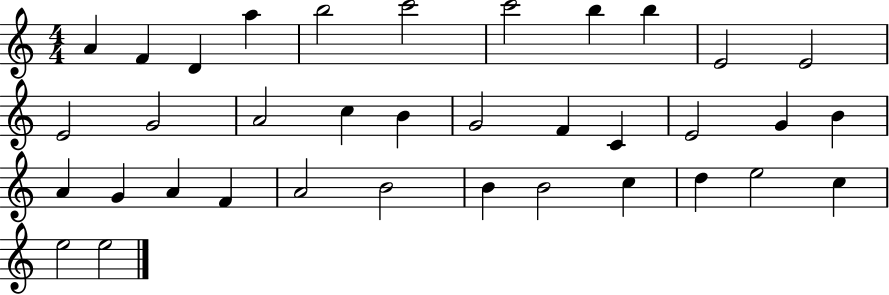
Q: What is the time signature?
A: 4/4